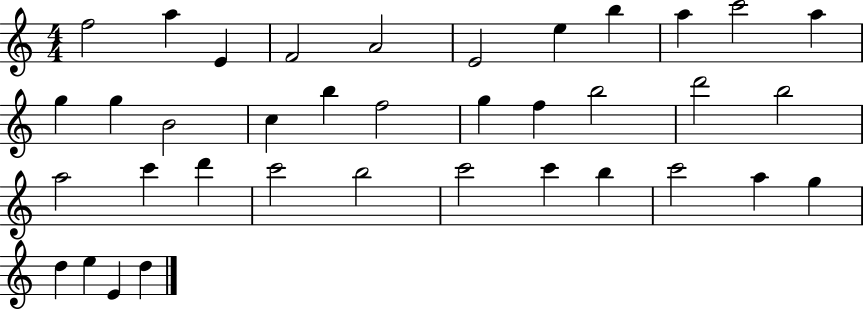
X:1
T:
M:4/4
L:1/8
K:C
f4 a2 E2 | F4 A4 | E4 e2 b2 | a2 c'4 a2 |
g2 g2 B4 | c2 b2 f4 | g2 f2 b4 | d'4 b4 |
a4 c'2 d'2 | c'4 b4 | c'4 c'2 b2 | c'4 a2 g2 |
d2 e2 E2 d2 |]